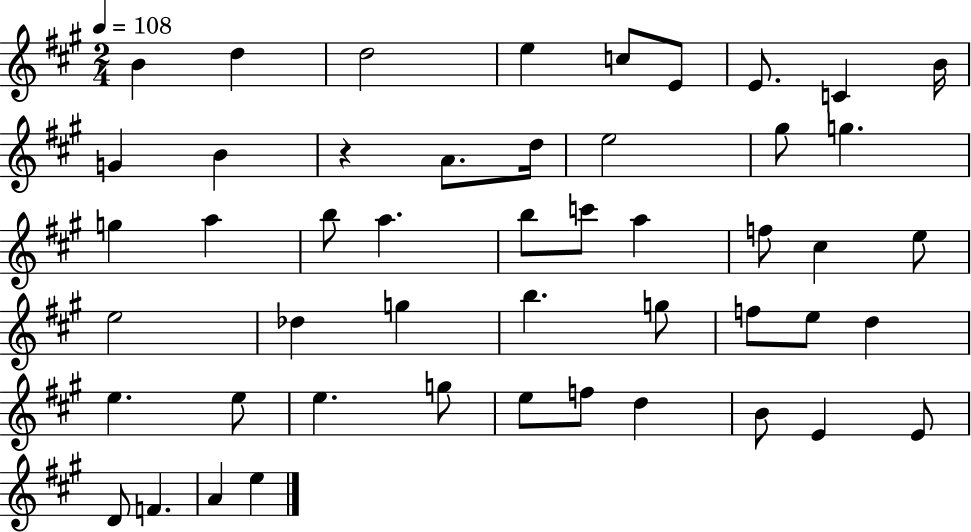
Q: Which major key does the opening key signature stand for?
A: A major